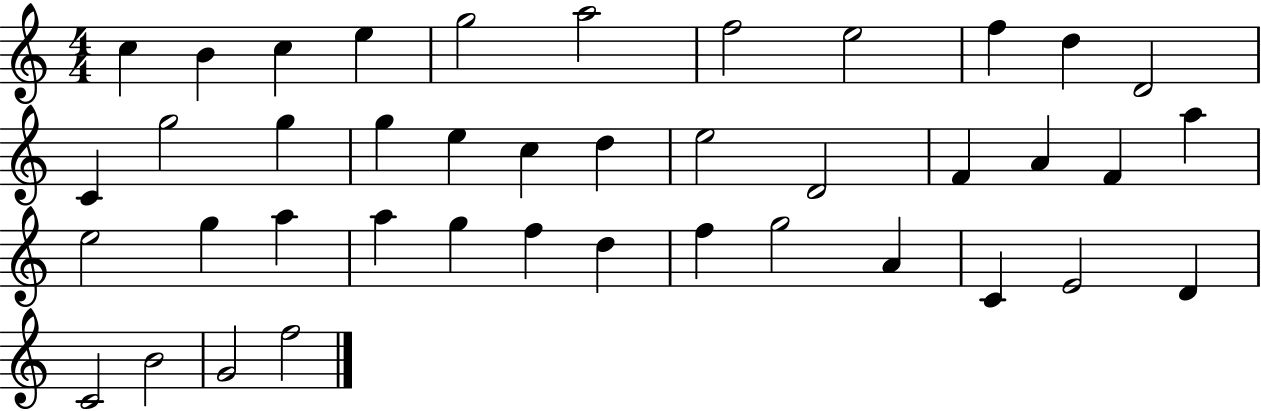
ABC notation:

X:1
T:
M:4/4
L:1/8
K:C
c2 B2 c2 e2 | g4 a4 | f4 e4 | f2 d2 D4 |
C2 g4 g2 | g2 e2 c2 d2 | e4 D4 | F2 A2 F2 a2 |
e4 g2 a2 | a2 g2 f2 d2 | f2 g4 A2 | C2 E4 D2 |
C4 B4 | G4 f4 |]